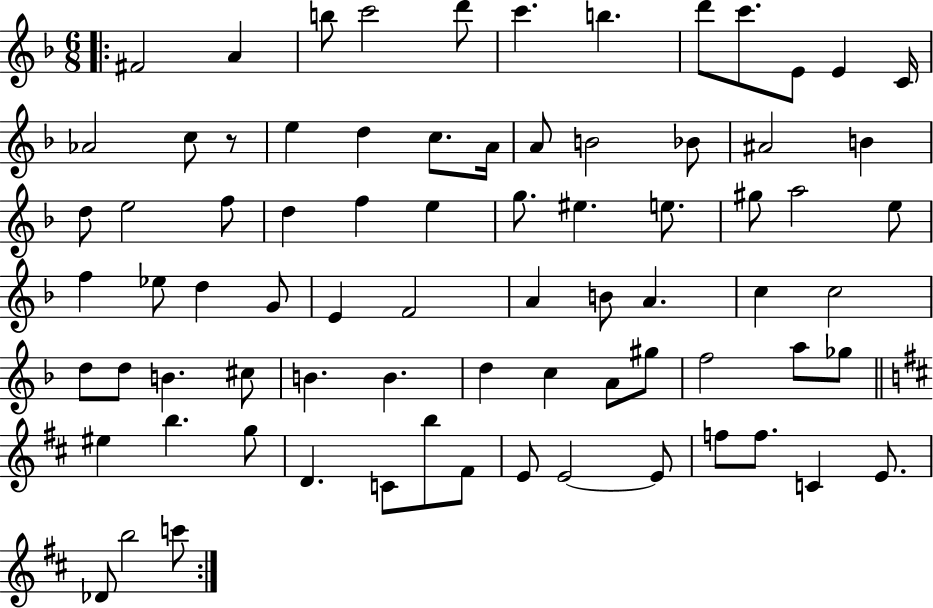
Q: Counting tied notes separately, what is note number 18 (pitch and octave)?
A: A4